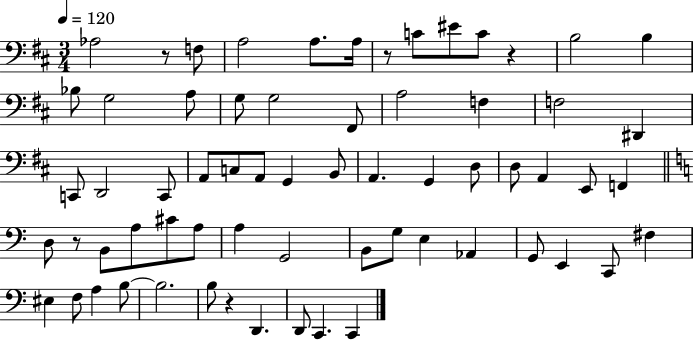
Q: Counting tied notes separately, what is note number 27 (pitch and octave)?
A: G2